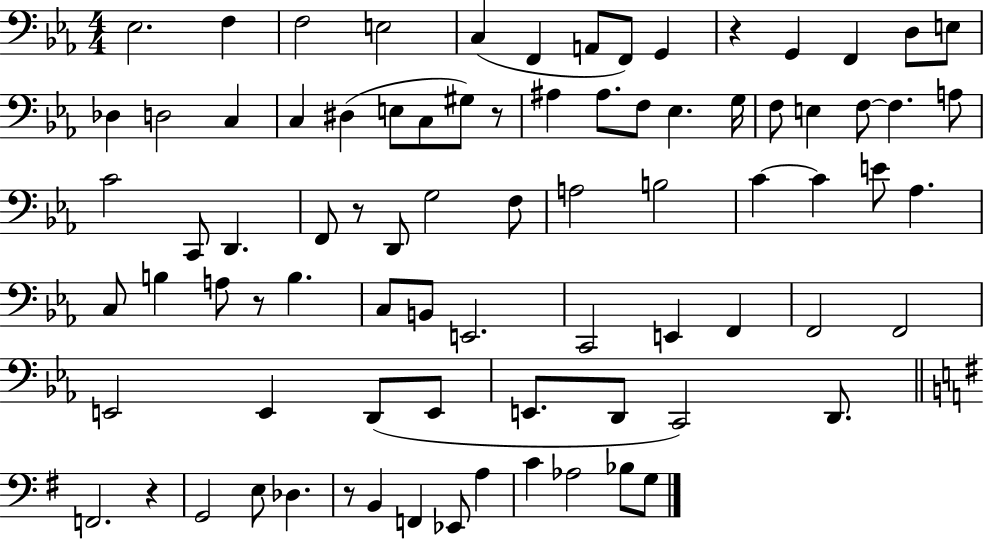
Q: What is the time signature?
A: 4/4